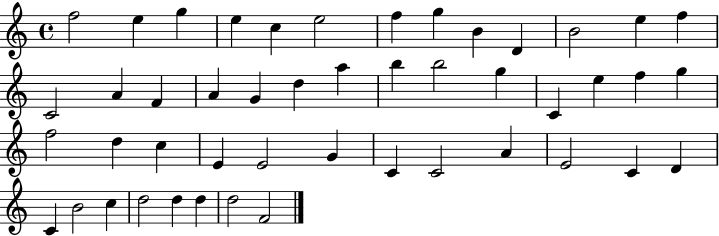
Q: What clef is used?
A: treble